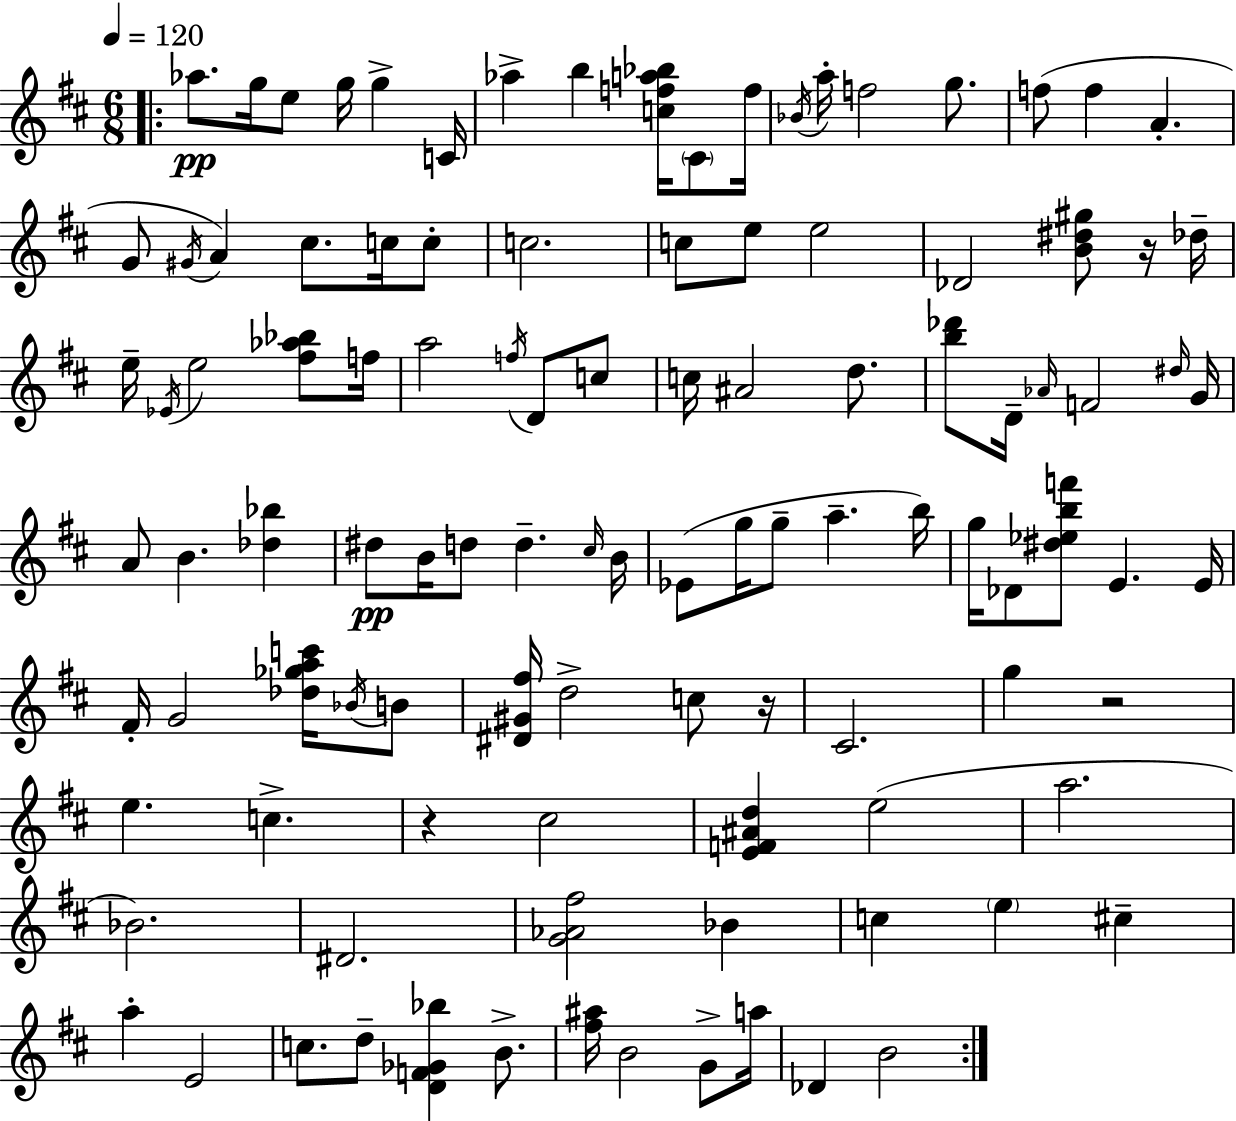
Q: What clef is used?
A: treble